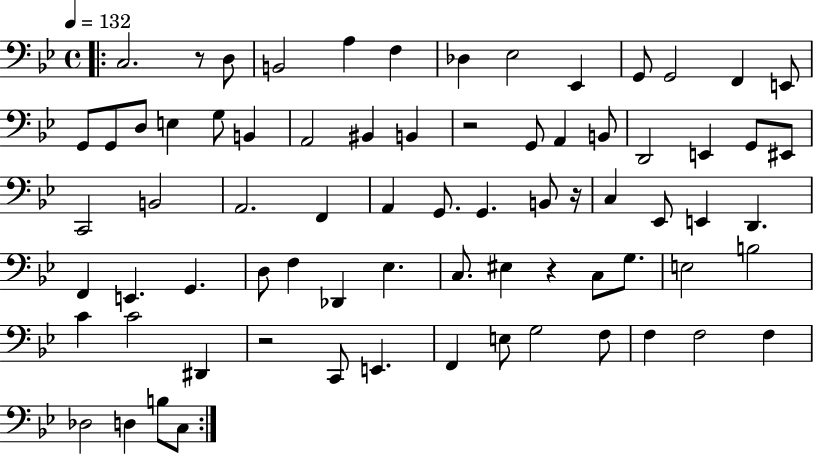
X:1
T:
M:C
L:1/8
Q:1/4=132
K:Bb clef=bass
|: C,6 z D, | =B,,4 A,2 F,2 | _D,2 E,4 E,,2 | G,, G,,4 F,,2 =E,, |
G,, G,, D, =E,2 G, =B,,2 | A,,4 ^B,,2 =B,,2 | z4 G,, A,,2 =B,, | D,,4 =E,,2 G,, ^E,, |
C,,4 =B,,4 | A,,6 F,,2 | A,,2 G,,3/2 G,,3 =B,, z/2 | C,2 E,, =E,,2 D,,3 |
F,,2 =E,,3 G,,3 | D, F,2 _D,,2 E,3 | C,3/2 ^E,2 z2 C, G,3/2 | =E,4 =B,4 |
C2 C4 ^D,,2 | z4 C,, =E,,3 | F,,2 =E, G,4 F, | F,2 F,4 F,2 |
_D,4 =D,2 =B, C, :|